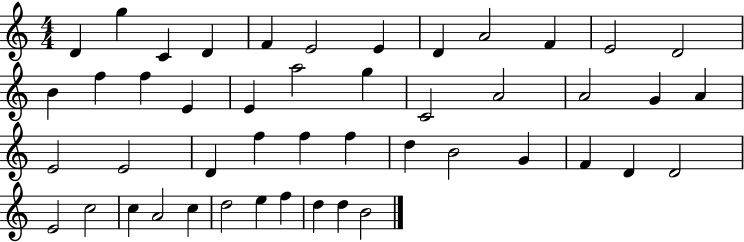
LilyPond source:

{
  \clef treble
  \numericTimeSignature
  \time 4/4
  \key c \major
  d'4 g''4 c'4 d'4 | f'4 e'2 e'4 | d'4 a'2 f'4 | e'2 d'2 | \break b'4 f''4 f''4 e'4 | e'4 a''2 g''4 | c'2 a'2 | a'2 g'4 a'4 | \break e'2 e'2 | d'4 f''4 f''4 f''4 | d''4 b'2 g'4 | f'4 d'4 d'2 | \break e'2 c''2 | c''4 a'2 c''4 | d''2 e''4 f''4 | d''4 d''4 b'2 | \break \bar "|."
}